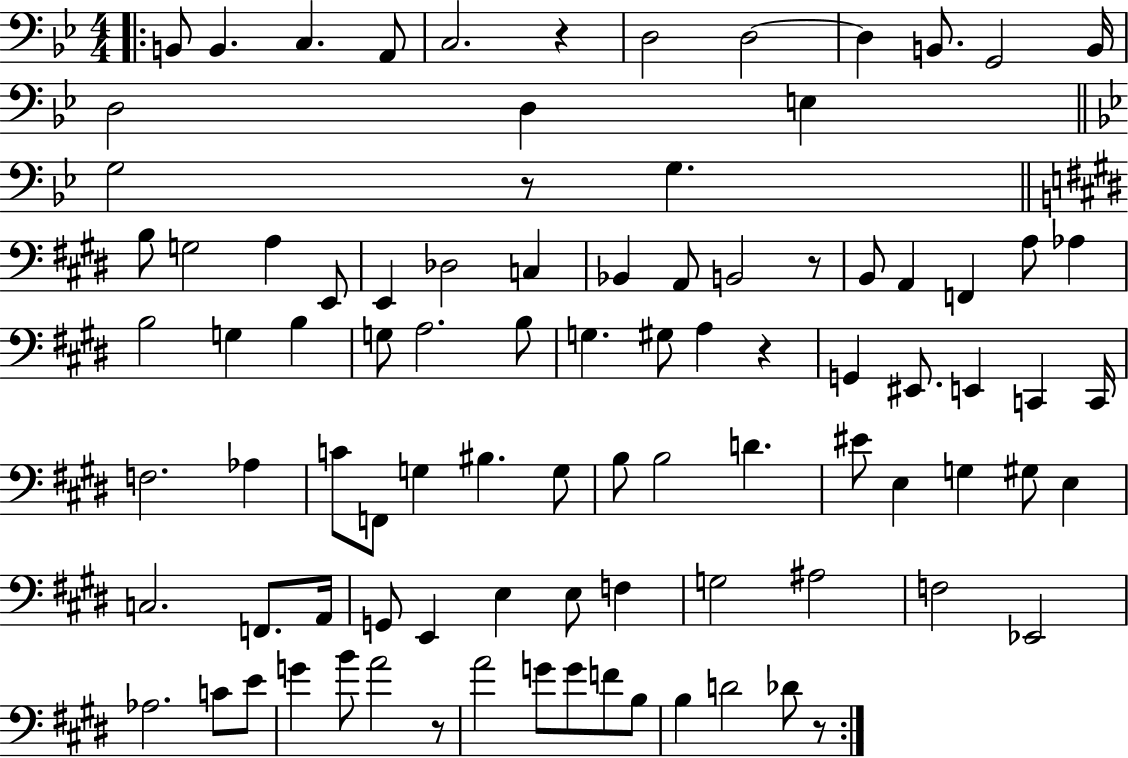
B2/e B2/q. C3/q. A2/e C3/h. R/q D3/h D3/h D3/q B2/e. G2/h B2/s D3/h D3/q E3/q G3/h R/e G3/q. B3/e G3/h A3/q E2/e E2/q Db3/h C3/q Bb2/q A2/e B2/h R/e B2/e A2/q F2/q A3/e Ab3/q B3/h G3/q B3/q G3/e A3/h. B3/e G3/q. G#3/e A3/q R/q G2/q E#2/e. E2/q C2/q C2/s F3/h. Ab3/q C4/e F2/e G3/q B#3/q. G3/e B3/e B3/h D4/q. E#4/e E3/q G3/q G#3/e E3/q C3/h. F2/e. A2/s G2/e E2/q E3/q E3/e F3/q G3/h A#3/h F3/h Eb2/h Ab3/h. C4/e E4/e G4/q B4/e A4/h R/e A4/h G4/e G4/e F4/e B3/e B3/q D4/h Db4/e R/e